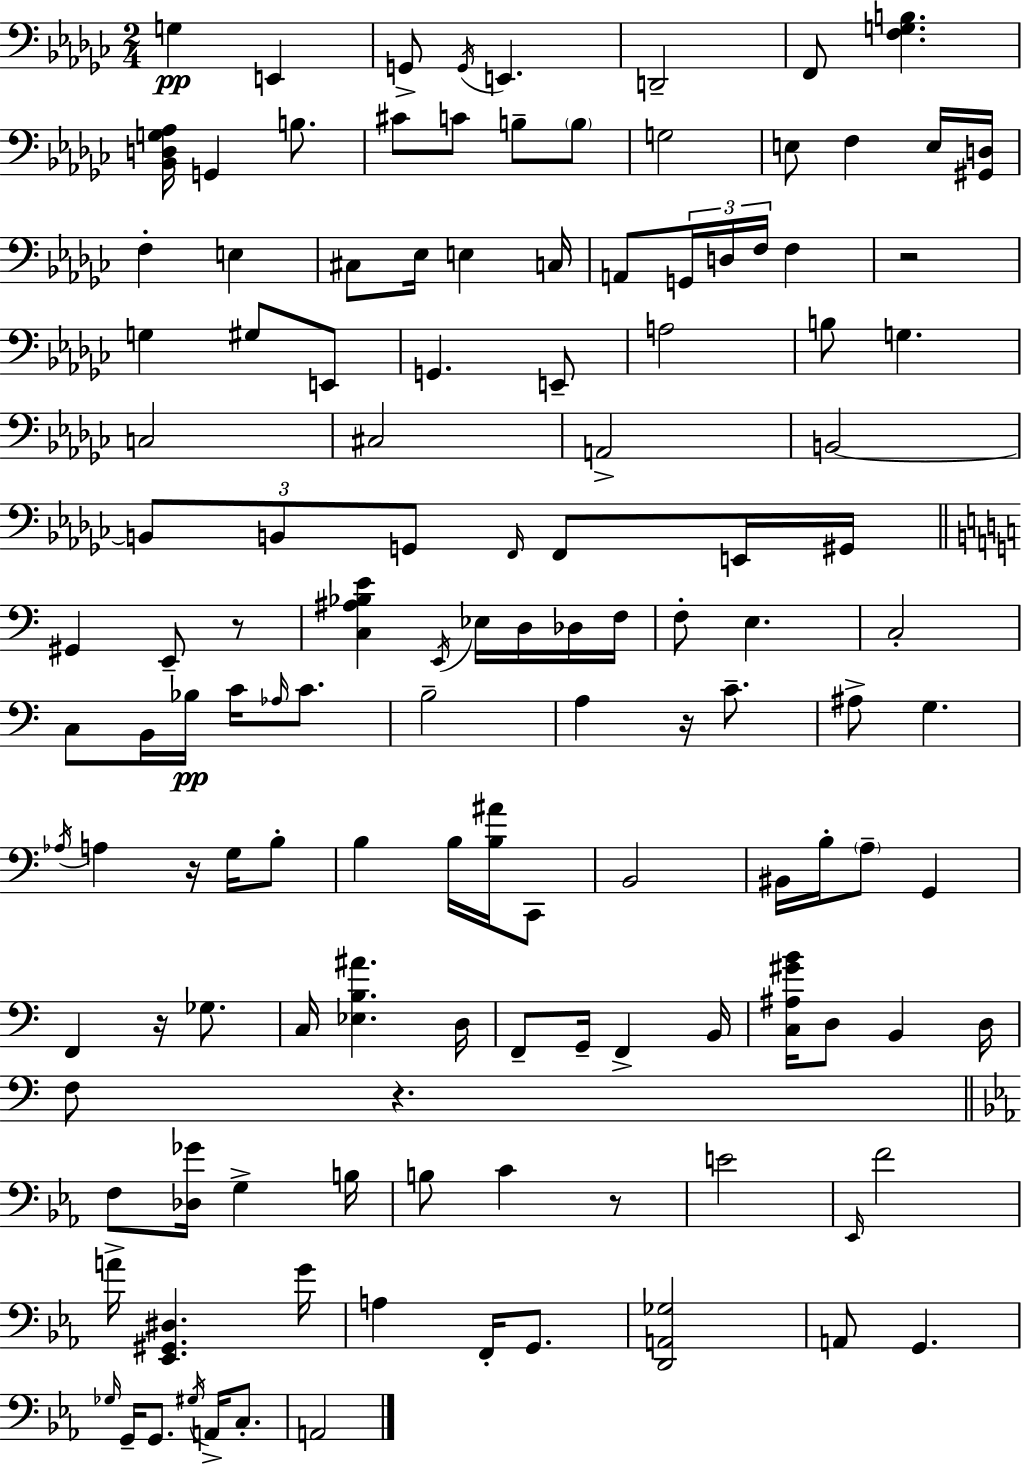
X:1
T:
M:2/4
L:1/8
K:Ebm clef=bass
!pp!=G,2 =E,,2 | !accent!=G,, {/=G,,/2} =E,,3 | !tenuto!=D,,4 | F,, [F,=G,=B,]3 |
[B,,=D,=G,A,]/2 =G,,2 =B,3/2 | ^C =C !tenuto!=B, =B, | =G,4 | =E, F,2 =E,/2 [^G,,=D,]/2 |
.F,2 =E,2 | ^C, E,/2 =E,2 =C,/2 | =A,, (3=G,,/2 =D,/2 F,/2 F,2 | z4 |
=G,2 ^G, =E,, | =G,,3 !tenuto!=E,, | =A,4 | =B, =G,3 |
=C,4 | ^C,4 | !accent!=A,,4 | =B,,4- |
(3=B,, =B,, =G,, {F,,/2} F,, =E,,/2 ^G,,/2 ||
K:Am clef=bass
^G,,2 !tenuto!E,, z | [C,^A,_B,E]2 {/E,,/2} _E,/2 D,/2 _D,/2 F,/2 | .F, E,3 | .C,4 |
C, B,,/2 !pp!_B,/2 C/2 {_A,/2} C3/2 | !tenuto!B,4 | A,2 z/2 !tenuto!C3/2 | !accent!^A, G,3 |
{/_A,/2} =A,2 z/2 G,/2 .B, | B,2 B,/2 [B,^A]/2 C,, | B,,4 | ^B,,/2 .=B,/2 !tenuto!A, G,,2 |
F,,2 z/2 _G,3/2 | C,/2 [_E,B,^A]3 D,/2 | !tenuto!F,, !tenuto!G,,/2 !accent!F,,2 B,,/2 | [C,^A,^GB]/2 D, B,,2 D,/2 |
F, z3 ||
K:Cm clef=bass
F, [_D,_G]/2 !accent!=G,2 =B,/2 | =B, C2 z | =E4 | {E,,/2} F4 |
!accent!=A/2 [E,,^G,,^D,]3 =G/2 | =A,2 .F,,/2 G,,3/2 | [D,,=A,,_G,]4 | =A,, G,,3 |
{_G,/2} !tenuto!=G,,/2 =G,,3/2 {/^G,/2} !accent!=A,,/2 .C,3/2 | =A,,4 |]